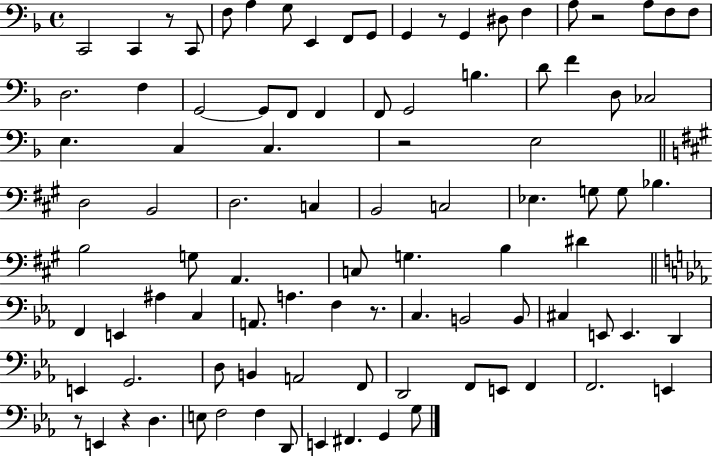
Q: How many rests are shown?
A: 7